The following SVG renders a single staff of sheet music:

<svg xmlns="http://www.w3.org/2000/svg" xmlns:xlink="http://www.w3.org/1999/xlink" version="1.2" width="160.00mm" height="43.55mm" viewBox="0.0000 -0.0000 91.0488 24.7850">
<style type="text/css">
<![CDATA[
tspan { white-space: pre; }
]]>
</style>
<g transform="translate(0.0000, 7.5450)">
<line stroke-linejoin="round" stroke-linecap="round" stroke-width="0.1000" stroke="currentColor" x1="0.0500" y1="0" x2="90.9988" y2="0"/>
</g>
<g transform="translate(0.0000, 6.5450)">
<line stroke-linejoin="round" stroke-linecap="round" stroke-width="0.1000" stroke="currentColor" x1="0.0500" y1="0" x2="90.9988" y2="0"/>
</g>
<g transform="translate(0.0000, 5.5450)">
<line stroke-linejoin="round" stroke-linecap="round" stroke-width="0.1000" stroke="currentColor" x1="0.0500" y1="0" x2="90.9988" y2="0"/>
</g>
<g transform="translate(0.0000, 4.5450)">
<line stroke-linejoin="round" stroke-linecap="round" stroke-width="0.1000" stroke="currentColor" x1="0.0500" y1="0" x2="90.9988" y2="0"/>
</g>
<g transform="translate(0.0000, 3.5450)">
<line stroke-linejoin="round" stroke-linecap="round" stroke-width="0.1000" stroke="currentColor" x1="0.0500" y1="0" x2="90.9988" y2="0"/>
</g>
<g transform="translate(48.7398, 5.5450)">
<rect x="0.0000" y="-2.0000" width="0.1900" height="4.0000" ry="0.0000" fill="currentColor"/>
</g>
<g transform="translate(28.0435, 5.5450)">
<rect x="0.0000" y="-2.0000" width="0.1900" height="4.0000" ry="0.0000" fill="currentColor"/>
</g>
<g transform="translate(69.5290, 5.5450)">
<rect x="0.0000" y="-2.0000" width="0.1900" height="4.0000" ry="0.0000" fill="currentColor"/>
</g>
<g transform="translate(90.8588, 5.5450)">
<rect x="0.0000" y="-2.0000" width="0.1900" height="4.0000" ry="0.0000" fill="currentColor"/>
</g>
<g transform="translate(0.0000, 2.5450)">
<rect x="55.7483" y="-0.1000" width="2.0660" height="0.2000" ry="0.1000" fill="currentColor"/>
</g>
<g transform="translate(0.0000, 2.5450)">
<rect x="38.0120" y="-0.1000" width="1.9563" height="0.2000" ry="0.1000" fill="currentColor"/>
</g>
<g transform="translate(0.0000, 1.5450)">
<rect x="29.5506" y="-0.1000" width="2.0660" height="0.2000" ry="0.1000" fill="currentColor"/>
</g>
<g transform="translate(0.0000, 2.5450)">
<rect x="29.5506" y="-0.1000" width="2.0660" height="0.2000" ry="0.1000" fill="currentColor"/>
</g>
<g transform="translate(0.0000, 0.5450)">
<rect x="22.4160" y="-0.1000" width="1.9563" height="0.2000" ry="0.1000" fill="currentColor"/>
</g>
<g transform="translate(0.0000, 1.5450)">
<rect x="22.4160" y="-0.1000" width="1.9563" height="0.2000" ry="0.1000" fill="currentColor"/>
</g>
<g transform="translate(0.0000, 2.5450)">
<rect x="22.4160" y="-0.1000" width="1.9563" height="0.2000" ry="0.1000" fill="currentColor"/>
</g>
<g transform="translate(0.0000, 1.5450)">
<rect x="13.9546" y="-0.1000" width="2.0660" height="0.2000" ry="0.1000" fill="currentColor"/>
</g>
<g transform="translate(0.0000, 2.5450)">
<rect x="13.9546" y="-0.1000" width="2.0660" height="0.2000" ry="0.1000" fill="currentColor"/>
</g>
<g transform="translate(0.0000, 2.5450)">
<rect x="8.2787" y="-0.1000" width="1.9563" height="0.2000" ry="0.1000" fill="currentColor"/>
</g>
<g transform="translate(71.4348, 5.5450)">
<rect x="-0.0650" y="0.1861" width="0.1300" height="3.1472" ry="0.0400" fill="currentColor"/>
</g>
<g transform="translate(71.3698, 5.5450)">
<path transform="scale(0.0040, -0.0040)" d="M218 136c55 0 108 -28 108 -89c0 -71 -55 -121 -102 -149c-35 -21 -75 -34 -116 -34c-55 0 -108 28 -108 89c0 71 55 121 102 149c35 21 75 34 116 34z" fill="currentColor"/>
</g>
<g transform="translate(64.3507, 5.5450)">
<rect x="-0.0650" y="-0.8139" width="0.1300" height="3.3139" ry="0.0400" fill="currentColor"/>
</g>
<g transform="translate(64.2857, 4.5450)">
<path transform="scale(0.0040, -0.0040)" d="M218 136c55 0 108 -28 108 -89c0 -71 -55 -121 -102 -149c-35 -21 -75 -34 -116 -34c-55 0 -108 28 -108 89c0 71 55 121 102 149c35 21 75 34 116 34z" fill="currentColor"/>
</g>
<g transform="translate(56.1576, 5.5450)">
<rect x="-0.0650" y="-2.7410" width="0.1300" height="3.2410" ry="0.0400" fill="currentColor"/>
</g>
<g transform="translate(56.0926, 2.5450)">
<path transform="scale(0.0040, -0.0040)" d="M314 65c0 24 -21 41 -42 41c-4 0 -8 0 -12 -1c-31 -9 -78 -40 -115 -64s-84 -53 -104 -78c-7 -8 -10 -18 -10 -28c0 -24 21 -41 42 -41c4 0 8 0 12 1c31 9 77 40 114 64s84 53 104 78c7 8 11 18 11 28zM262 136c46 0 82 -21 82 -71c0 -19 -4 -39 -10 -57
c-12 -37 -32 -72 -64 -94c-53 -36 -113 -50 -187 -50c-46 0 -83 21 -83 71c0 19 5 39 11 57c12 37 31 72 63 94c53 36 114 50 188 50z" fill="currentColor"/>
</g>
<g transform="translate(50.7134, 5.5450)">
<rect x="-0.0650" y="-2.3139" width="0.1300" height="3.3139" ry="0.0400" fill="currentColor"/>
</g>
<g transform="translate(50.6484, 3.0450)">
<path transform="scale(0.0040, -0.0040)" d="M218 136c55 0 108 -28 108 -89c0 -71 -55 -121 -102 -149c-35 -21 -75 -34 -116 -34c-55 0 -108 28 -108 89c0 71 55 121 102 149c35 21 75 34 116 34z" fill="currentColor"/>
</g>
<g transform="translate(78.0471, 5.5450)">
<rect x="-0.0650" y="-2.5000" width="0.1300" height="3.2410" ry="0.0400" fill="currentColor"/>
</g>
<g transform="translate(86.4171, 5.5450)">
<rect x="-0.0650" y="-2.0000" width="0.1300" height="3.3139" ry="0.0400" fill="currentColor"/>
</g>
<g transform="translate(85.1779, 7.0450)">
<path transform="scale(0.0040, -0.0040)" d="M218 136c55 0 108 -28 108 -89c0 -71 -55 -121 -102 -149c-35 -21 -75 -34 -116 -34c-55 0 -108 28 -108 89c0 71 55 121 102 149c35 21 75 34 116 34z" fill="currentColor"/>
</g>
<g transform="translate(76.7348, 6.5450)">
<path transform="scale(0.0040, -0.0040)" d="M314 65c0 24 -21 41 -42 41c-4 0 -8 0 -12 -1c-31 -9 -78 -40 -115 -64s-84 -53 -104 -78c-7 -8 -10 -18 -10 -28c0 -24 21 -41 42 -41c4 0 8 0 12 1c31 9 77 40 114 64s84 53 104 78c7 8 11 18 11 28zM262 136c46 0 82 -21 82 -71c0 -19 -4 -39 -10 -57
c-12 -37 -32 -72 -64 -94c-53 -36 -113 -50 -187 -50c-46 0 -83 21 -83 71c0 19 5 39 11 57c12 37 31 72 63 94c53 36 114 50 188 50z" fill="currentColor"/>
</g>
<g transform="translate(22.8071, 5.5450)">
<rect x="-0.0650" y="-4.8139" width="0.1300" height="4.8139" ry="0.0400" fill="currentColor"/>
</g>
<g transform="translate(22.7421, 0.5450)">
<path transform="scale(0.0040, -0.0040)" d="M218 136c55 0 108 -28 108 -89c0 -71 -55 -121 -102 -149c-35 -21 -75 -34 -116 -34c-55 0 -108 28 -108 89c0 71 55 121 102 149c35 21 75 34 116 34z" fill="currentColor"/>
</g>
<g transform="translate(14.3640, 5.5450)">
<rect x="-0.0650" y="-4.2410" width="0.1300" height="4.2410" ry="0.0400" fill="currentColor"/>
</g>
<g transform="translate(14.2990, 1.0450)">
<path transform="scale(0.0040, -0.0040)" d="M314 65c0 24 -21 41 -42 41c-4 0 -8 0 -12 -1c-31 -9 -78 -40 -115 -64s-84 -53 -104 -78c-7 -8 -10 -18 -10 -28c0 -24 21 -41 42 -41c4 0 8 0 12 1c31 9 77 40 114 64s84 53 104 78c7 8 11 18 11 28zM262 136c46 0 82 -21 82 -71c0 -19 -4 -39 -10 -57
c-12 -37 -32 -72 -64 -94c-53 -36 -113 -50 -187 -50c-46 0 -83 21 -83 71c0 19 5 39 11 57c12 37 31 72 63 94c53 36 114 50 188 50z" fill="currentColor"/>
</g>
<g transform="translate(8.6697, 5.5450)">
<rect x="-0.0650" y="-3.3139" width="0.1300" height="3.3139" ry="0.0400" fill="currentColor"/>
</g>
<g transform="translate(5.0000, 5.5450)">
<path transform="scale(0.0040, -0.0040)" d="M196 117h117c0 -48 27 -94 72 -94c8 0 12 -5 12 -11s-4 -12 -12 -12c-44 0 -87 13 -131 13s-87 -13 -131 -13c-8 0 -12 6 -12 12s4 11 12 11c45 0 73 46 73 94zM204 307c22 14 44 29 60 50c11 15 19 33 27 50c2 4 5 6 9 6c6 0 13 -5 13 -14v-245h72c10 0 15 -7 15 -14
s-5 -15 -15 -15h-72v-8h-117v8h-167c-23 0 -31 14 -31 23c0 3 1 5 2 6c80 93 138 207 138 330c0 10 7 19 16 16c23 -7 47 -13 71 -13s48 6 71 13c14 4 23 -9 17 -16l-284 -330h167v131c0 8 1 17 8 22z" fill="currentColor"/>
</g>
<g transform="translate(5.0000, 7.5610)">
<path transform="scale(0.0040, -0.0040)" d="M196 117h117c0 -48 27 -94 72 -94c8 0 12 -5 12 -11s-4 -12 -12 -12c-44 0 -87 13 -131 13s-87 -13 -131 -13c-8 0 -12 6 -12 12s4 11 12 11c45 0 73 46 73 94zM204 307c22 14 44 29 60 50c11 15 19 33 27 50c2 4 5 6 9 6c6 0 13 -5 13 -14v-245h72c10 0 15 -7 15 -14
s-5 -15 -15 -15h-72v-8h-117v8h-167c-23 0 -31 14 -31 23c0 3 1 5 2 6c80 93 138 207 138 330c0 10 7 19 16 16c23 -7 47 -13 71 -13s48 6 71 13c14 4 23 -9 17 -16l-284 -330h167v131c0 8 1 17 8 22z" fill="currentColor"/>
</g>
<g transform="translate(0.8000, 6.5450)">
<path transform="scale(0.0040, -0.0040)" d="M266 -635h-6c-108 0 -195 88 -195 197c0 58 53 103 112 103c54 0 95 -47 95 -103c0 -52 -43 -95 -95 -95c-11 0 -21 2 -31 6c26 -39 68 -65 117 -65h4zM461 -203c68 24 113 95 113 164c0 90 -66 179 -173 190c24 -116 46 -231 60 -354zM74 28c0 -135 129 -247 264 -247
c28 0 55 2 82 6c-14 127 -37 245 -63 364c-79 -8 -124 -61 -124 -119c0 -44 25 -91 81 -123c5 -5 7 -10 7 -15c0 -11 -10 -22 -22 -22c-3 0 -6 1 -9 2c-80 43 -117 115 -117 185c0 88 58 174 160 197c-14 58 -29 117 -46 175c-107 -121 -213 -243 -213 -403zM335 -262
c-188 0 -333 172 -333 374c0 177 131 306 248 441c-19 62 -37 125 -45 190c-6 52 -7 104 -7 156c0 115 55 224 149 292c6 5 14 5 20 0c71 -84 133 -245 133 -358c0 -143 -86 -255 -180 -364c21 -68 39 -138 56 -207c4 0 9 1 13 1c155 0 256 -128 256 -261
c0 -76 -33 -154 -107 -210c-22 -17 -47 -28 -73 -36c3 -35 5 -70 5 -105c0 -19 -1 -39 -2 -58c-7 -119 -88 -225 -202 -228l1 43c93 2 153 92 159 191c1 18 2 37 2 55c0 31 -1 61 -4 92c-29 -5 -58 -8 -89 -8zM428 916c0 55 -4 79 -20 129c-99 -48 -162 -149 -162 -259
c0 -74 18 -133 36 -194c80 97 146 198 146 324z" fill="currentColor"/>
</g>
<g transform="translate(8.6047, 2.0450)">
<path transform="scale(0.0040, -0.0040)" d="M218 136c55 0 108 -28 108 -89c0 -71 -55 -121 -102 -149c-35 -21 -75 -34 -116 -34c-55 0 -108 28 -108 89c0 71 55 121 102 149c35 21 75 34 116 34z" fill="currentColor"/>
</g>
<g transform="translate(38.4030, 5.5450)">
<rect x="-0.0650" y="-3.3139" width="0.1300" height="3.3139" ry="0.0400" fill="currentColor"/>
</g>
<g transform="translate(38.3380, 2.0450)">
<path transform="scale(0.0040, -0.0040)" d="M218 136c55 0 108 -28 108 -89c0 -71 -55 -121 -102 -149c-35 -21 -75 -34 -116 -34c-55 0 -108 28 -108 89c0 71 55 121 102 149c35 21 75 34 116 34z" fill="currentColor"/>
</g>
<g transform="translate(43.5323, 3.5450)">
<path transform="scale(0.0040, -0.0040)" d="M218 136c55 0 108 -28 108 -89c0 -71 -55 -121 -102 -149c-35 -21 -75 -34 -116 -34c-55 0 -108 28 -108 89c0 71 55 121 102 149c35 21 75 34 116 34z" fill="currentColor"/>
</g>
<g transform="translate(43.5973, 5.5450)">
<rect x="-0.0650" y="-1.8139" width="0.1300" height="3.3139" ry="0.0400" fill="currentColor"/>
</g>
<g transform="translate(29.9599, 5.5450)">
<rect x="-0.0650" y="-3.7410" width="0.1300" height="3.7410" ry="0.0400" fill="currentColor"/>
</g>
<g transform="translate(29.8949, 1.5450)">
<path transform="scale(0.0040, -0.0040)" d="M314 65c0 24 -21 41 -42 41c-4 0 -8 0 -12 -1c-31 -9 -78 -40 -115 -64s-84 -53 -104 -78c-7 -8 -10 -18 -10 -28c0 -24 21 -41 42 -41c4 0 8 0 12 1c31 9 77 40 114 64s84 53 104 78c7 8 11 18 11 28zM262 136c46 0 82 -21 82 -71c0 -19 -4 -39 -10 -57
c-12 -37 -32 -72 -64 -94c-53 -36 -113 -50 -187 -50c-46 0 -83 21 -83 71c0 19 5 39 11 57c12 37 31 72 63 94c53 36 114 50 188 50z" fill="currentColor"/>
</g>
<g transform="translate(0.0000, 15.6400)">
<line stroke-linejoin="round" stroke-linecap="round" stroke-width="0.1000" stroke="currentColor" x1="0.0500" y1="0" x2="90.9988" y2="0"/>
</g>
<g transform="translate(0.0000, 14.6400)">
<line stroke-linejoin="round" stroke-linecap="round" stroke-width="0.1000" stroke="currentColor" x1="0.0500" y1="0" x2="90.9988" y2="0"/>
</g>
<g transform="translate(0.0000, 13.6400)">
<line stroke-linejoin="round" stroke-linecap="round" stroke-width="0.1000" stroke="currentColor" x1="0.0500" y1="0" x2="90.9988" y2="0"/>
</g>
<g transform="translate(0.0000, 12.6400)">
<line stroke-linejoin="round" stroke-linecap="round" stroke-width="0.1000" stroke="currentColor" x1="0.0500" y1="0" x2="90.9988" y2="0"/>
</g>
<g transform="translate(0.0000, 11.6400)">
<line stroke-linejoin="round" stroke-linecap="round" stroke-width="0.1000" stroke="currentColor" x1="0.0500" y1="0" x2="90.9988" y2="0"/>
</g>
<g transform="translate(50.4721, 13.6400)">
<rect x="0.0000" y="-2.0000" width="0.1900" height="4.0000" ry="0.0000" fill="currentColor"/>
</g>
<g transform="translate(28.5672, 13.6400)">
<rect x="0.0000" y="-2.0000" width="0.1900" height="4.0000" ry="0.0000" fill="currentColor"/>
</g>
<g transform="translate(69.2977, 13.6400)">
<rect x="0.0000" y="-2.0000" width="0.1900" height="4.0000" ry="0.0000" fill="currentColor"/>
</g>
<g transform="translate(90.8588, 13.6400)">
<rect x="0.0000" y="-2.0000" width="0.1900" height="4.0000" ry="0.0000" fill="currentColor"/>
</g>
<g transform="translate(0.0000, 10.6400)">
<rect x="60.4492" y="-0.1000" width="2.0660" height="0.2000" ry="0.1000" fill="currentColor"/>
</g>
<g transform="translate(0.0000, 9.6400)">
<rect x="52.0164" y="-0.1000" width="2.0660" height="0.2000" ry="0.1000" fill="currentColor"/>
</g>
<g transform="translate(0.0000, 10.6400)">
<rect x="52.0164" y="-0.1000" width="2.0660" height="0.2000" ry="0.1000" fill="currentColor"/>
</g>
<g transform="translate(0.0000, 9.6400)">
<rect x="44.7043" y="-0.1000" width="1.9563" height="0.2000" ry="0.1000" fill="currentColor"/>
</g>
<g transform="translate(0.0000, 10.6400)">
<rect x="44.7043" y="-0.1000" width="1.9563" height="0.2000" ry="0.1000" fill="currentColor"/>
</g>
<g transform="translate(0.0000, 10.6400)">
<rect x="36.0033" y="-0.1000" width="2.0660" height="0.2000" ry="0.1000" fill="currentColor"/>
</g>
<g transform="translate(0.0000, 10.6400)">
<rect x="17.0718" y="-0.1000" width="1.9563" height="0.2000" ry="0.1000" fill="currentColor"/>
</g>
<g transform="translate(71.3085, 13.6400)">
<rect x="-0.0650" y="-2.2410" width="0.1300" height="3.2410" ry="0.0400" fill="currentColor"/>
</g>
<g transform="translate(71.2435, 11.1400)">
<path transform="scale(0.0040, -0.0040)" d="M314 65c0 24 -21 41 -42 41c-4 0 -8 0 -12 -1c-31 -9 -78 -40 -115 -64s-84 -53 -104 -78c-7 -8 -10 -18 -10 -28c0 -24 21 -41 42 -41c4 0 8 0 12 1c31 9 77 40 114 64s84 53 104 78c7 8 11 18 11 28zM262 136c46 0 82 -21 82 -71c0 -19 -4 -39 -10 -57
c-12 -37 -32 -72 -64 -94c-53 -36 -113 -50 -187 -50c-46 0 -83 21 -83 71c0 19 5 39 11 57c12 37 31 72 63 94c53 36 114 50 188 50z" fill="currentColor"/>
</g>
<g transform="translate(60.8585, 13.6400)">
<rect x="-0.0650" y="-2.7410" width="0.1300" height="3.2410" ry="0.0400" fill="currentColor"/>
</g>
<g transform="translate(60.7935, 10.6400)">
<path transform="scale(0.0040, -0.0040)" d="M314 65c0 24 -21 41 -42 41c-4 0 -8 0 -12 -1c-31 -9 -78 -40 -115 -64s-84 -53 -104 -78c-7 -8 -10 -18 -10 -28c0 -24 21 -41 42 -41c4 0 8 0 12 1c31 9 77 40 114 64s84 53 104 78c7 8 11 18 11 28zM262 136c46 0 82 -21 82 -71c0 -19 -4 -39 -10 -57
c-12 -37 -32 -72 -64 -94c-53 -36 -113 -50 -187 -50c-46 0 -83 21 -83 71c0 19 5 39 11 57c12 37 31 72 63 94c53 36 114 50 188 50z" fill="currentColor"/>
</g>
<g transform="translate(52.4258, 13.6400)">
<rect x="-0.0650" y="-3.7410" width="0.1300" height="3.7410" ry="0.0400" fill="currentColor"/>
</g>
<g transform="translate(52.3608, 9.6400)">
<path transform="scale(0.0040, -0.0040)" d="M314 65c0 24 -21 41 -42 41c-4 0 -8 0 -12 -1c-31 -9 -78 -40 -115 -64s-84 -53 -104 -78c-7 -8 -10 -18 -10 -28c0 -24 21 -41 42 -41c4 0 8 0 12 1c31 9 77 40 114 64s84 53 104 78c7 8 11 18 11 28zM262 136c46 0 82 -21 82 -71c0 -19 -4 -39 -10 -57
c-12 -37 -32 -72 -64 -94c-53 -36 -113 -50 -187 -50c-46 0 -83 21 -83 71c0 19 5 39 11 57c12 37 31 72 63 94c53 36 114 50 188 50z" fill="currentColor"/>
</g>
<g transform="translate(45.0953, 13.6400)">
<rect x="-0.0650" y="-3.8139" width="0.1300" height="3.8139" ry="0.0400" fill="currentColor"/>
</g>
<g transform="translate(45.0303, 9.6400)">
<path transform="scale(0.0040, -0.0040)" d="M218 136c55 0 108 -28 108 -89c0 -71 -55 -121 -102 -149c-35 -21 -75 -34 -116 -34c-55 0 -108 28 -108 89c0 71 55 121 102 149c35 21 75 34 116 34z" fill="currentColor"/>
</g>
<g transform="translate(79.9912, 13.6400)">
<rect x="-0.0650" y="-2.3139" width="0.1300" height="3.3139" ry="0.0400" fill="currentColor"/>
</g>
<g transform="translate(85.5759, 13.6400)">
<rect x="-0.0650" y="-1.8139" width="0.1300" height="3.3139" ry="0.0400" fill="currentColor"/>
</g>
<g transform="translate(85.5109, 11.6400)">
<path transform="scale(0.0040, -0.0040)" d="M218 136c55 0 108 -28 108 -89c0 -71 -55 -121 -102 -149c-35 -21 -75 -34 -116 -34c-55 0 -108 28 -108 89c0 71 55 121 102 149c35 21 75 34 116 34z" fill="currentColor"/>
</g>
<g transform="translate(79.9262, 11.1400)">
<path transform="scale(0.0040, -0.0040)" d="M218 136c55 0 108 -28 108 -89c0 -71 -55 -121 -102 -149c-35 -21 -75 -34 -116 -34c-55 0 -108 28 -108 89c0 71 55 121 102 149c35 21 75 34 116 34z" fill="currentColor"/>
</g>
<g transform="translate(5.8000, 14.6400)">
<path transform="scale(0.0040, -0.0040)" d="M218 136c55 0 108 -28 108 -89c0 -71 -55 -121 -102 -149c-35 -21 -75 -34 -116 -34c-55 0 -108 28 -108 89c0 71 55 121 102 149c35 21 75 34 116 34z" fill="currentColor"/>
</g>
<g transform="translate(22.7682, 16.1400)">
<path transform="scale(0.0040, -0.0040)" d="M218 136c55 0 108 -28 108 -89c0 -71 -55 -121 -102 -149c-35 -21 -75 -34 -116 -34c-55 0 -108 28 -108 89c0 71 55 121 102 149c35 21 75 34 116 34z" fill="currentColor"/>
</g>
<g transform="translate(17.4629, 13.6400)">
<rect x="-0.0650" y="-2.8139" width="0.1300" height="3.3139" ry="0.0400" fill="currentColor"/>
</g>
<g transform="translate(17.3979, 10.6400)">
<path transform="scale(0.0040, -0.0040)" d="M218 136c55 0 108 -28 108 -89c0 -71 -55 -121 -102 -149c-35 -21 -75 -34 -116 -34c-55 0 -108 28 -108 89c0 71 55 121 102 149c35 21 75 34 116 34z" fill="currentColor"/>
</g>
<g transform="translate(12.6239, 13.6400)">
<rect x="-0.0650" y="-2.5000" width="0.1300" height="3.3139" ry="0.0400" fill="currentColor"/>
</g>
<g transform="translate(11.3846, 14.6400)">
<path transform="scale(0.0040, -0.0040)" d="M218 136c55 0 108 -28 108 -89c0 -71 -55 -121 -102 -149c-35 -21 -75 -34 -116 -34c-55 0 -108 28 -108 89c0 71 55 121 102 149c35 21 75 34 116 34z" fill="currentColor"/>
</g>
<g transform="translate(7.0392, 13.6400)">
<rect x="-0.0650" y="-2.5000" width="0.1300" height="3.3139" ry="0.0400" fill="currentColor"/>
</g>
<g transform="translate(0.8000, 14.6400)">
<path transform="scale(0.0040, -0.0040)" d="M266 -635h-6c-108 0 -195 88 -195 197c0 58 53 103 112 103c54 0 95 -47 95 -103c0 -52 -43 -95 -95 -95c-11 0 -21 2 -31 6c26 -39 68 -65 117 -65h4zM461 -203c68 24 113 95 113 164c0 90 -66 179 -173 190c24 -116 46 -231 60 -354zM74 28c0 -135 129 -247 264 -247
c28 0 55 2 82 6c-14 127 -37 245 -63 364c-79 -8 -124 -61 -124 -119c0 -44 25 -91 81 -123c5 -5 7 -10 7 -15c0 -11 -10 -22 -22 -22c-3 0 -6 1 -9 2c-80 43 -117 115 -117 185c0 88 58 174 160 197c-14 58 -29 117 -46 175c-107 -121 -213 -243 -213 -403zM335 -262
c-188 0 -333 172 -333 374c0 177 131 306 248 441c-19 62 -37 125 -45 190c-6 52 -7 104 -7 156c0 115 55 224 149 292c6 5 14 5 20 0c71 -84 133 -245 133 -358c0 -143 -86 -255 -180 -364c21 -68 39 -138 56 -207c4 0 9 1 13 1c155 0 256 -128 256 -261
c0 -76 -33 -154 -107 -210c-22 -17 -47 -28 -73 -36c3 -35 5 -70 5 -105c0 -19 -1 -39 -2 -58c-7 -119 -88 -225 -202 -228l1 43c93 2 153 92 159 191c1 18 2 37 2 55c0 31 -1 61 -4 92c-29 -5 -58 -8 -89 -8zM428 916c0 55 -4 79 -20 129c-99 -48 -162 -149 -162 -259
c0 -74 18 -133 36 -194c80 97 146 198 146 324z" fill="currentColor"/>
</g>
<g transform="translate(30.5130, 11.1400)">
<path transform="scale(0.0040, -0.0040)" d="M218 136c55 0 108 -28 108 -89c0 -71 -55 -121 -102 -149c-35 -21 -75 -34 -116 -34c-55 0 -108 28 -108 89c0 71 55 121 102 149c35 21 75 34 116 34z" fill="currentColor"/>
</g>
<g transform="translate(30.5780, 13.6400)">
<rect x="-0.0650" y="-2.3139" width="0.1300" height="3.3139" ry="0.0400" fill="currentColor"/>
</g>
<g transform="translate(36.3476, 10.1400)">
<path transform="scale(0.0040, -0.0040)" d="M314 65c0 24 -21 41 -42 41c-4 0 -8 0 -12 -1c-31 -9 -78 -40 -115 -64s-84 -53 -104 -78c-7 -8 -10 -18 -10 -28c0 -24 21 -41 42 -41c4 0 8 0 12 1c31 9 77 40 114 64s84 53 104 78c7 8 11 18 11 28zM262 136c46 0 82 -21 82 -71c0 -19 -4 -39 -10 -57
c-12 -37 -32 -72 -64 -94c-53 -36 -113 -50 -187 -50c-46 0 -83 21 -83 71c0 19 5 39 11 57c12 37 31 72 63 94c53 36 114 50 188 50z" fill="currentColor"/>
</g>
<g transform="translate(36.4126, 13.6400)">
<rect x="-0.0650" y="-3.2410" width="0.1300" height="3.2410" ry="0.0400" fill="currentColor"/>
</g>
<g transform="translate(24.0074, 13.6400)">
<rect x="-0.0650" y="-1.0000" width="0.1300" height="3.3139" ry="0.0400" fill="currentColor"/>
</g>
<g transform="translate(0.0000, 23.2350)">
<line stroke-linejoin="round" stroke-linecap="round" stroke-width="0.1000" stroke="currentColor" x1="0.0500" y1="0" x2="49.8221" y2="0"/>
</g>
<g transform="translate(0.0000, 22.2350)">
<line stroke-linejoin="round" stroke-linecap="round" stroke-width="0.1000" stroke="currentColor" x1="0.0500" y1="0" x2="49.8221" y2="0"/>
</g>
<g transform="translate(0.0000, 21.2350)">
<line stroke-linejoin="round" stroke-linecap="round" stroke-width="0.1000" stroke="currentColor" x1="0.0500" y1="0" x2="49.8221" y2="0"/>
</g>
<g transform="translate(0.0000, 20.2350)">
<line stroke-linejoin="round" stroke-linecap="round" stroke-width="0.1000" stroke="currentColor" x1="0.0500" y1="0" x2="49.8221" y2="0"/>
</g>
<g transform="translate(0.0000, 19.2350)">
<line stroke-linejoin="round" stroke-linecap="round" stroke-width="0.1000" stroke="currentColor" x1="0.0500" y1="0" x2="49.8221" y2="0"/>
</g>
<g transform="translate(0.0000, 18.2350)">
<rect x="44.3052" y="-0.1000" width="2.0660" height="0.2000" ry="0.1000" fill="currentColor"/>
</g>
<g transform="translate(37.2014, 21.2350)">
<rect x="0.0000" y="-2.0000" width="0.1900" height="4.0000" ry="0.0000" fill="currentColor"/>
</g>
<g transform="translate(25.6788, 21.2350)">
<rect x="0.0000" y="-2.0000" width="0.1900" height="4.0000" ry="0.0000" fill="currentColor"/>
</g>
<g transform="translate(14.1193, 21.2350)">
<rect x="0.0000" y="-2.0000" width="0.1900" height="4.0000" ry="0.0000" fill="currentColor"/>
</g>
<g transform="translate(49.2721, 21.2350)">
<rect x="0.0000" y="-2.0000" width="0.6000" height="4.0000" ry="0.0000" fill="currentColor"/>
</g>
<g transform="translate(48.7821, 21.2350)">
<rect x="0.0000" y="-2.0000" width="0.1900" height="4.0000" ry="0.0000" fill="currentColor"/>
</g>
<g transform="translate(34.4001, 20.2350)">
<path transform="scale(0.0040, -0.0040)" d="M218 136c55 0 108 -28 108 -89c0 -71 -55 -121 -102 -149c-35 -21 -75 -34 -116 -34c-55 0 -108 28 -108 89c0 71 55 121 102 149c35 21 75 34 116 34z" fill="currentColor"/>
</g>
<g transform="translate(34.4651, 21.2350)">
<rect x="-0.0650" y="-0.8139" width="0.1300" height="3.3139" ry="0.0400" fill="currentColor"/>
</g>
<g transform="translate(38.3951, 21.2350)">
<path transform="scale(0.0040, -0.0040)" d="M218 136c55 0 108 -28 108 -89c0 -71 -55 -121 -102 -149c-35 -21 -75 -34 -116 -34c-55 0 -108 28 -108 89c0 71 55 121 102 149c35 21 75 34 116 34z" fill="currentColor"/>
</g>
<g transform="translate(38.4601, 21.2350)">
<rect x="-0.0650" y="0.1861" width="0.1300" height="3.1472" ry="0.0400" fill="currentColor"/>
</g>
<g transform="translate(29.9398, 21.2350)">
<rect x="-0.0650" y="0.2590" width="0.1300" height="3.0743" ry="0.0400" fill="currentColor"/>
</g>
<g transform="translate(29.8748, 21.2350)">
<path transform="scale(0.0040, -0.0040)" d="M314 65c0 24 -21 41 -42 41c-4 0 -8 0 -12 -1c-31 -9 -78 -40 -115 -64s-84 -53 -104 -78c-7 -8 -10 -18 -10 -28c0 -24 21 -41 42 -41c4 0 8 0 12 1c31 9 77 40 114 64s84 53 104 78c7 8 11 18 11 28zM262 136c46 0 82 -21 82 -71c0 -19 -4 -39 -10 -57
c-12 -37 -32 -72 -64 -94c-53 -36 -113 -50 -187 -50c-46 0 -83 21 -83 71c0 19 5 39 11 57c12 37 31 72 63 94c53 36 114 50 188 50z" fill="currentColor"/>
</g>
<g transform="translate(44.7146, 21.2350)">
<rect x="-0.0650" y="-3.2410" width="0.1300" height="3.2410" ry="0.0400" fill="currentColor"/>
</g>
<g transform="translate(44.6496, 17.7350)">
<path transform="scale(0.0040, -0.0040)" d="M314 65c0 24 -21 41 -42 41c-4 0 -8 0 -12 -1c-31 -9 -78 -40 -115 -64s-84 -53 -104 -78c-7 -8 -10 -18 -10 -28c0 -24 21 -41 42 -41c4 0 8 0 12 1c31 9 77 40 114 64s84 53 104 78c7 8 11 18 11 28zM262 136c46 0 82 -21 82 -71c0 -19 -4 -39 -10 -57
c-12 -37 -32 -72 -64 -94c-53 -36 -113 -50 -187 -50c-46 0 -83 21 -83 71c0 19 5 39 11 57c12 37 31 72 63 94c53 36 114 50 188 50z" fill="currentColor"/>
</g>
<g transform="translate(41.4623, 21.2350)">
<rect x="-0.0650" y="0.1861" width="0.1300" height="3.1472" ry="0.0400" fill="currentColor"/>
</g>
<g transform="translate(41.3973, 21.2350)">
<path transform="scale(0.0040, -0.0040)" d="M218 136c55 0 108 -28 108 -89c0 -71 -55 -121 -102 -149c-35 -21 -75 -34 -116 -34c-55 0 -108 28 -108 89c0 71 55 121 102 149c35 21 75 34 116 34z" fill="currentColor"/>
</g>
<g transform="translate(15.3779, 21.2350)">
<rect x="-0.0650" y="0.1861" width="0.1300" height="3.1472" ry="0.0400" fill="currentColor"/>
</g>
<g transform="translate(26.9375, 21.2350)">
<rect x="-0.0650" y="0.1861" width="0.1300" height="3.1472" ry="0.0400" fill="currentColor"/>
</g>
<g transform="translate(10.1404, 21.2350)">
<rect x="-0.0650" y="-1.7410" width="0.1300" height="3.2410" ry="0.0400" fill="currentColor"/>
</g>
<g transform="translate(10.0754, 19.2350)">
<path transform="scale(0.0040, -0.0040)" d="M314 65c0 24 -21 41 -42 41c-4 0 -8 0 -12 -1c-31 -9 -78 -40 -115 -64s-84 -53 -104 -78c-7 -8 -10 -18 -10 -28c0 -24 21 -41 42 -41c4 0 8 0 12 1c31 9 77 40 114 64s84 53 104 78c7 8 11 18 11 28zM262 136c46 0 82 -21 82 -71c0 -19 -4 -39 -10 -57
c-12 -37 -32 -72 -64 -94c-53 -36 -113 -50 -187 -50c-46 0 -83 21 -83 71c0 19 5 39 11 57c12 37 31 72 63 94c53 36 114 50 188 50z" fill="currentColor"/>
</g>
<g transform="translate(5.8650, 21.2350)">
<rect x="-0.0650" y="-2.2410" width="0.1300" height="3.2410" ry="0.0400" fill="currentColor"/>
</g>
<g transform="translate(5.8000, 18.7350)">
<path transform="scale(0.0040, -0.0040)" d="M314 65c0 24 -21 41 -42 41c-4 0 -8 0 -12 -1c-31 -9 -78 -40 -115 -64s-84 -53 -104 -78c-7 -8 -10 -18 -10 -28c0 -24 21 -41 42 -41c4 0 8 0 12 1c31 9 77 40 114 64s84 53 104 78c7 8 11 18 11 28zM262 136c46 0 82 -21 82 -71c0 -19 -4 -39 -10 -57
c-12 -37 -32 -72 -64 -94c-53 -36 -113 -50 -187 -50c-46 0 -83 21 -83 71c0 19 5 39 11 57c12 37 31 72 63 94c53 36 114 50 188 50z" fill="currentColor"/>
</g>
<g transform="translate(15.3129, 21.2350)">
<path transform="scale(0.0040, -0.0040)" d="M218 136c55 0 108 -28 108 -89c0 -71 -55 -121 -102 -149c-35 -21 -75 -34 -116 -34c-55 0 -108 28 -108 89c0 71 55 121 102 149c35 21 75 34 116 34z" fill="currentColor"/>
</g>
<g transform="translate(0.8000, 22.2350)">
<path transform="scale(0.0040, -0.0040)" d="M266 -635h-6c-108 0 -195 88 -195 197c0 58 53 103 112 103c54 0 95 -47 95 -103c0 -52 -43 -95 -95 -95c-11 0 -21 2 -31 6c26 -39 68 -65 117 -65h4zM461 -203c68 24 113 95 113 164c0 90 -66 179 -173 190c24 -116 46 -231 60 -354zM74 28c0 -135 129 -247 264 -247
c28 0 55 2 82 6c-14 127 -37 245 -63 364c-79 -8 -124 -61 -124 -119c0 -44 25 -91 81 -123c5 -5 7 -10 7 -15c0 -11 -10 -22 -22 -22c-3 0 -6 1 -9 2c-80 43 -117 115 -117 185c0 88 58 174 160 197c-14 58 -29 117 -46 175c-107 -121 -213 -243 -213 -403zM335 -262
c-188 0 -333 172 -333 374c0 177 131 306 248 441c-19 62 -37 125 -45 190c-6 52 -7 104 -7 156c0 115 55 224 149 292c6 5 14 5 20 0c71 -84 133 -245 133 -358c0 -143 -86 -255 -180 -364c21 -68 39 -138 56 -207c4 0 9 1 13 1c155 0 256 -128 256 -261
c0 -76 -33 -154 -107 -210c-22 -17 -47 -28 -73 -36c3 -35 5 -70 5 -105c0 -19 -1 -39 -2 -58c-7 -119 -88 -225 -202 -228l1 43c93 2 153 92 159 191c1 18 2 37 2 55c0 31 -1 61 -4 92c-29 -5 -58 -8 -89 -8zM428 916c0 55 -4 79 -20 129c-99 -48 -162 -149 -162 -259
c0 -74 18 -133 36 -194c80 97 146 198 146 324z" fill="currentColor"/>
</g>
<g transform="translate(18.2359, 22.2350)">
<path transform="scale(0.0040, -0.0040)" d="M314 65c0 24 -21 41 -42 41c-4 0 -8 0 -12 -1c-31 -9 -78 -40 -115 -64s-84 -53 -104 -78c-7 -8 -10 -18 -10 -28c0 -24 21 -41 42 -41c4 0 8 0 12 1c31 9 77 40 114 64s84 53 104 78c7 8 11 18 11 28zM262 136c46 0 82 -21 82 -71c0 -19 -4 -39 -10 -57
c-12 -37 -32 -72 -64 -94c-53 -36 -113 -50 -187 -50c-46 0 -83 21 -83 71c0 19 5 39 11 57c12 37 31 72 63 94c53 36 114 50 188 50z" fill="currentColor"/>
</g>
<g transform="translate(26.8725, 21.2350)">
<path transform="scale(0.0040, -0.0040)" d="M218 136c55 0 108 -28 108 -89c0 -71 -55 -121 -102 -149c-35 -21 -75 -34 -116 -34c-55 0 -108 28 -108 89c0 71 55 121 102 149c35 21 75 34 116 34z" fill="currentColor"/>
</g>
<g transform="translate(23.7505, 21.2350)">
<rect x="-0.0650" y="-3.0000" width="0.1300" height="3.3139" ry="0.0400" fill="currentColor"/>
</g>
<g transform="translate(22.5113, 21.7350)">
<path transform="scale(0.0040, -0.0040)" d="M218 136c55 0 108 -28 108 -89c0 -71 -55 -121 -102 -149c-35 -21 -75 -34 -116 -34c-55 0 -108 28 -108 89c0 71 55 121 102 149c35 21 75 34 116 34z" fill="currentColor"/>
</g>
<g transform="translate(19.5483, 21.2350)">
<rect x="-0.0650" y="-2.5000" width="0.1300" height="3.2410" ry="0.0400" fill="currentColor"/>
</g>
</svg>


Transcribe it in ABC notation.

X:1
T:
M:4/4
L:1/8
K:C
b2 d'4 e'2 | c'4 b2 f2 | g2 a4 d2 | B2 G4 F2 |
G2 G2 a2 D2 | g2 b4 c'2 | c'4 a4 | g4 g2 f2 |
g4 f4 | B2 G4 A2 | B2 B4 d2 | B2 B2 b4 |]